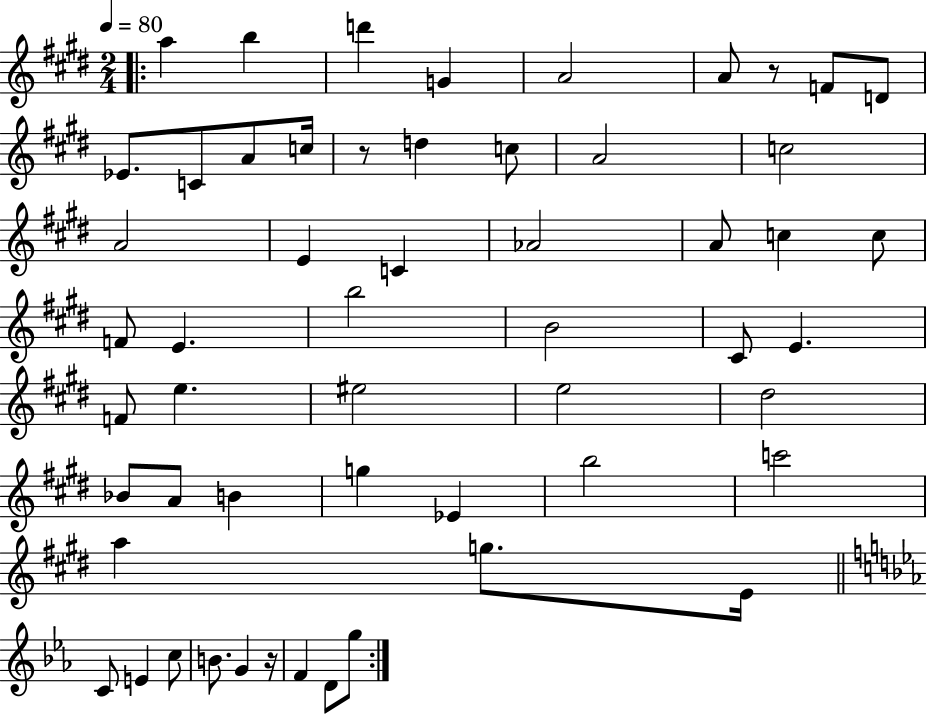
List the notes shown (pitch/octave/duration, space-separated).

A5/q B5/q D6/q G4/q A4/h A4/e R/e F4/e D4/e Eb4/e. C4/e A4/e C5/s R/e D5/q C5/e A4/h C5/h A4/h E4/q C4/q Ab4/h A4/e C5/q C5/e F4/e E4/q. B5/h B4/h C#4/e E4/q. F4/e E5/q. E#5/h E5/h D#5/h Bb4/e A4/e B4/q G5/q Eb4/q B5/h C6/h A5/q G5/e. E4/s C4/e E4/q C5/e B4/e. G4/q R/s F4/q D4/e G5/e